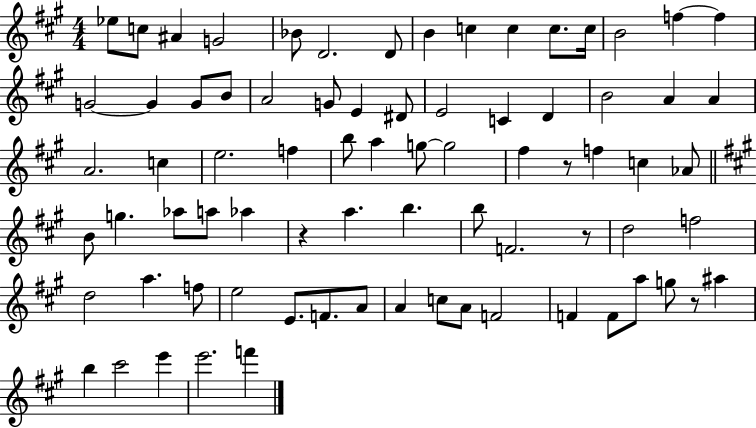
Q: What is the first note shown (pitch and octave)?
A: Eb5